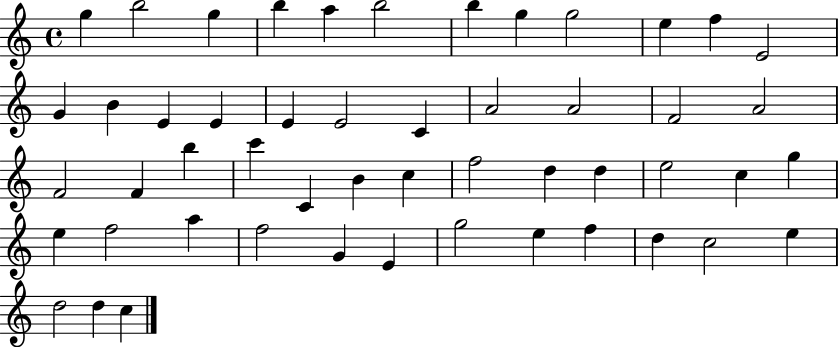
X:1
T:
M:C
L:1/8
K:C
g2 b4 g2 | b2 a2 b4 | b2 g2 g4 | e2 f2 E4 |
G2 B2 E2 E2 | E2 E4 C2 | A4 A4 | F4 A4 |
F4 F2 b2 | c'2 C2 B2 c2 | f4 d2 d2 | e4 c2 g2 |
e2 f4 a2 | f4 G2 E2 | g4 e2 f2 | d2 c4 e2 |
d4 d2 c2 |]